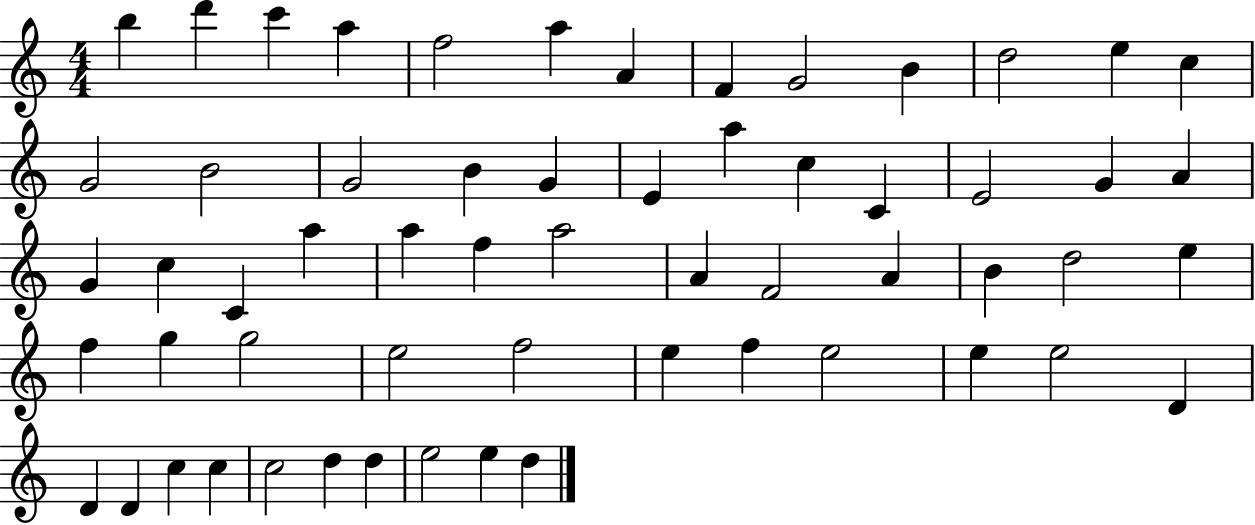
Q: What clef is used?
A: treble